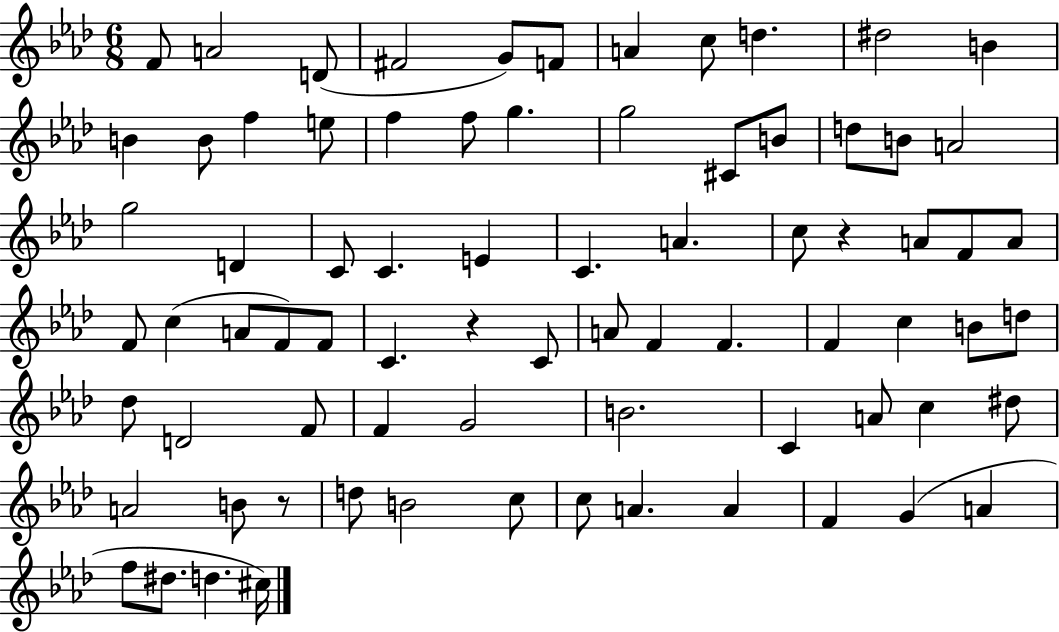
F4/e A4/h D4/e F#4/h G4/e F4/e A4/q C5/e D5/q. D#5/h B4/q B4/q B4/e F5/q E5/e F5/q F5/e G5/q. G5/h C#4/e B4/e D5/e B4/e A4/h G5/h D4/q C4/e C4/q. E4/q C4/q. A4/q. C5/e R/q A4/e F4/e A4/e F4/e C5/q A4/e F4/e F4/e C4/q. R/q C4/e A4/e F4/q F4/q. F4/q C5/q B4/e D5/e Db5/e D4/h F4/e F4/q G4/h B4/h. C4/q A4/e C5/q D#5/e A4/h B4/e R/e D5/e B4/h C5/e C5/e A4/q. A4/q F4/q G4/q A4/q F5/e D#5/e. D5/q. C#5/s